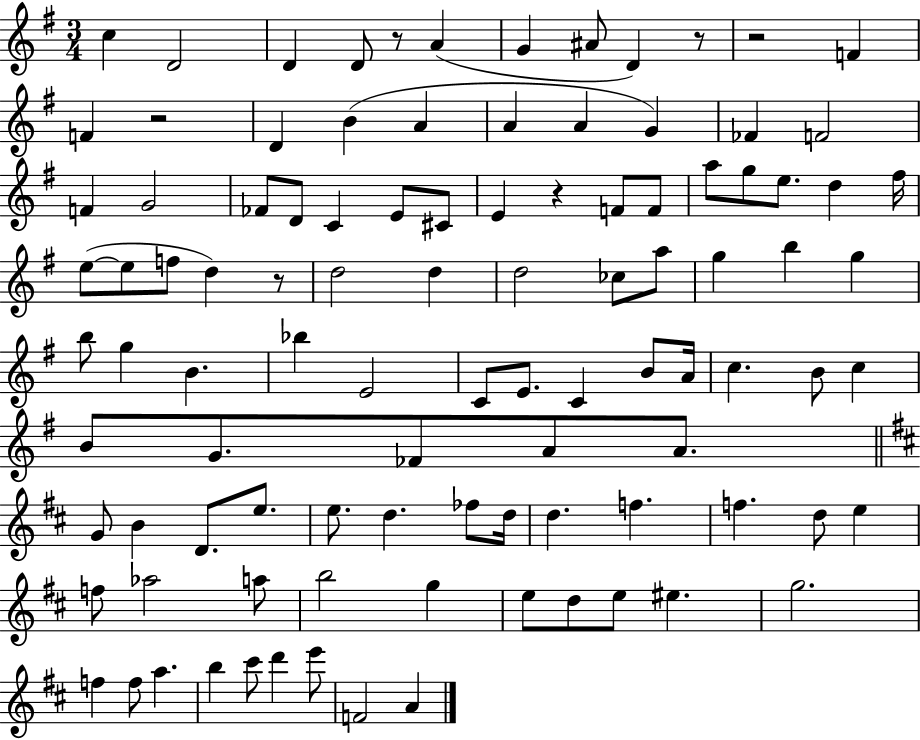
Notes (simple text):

C5/q D4/h D4/q D4/e R/e A4/q G4/q A#4/e D4/q R/e R/h F4/q F4/q R/h D4/q B4/q A4/q A4/q A4/q G4/q Fb4/q F4/h F4/q G4/h Fb4/e D4/e C4/q E4/e C#4/e E4/q R/q F4/e F4/e A5/e G5/e E5/e. D5/q F#5/s E5/e E5/e F5/e D5/q R/e D5/h D5/q D5/h Cb5/e A5/e G5/q B5/q G5/q B5/e G5/q B4/q. Bb5/q E4/h C4/e E4/e. C4/q B4/e A4/s C5/q. B4/e C5/q B4/e G4/e. Fb4/e A4/e A4/e. G4/e B4/q D4/e. E5/e. E5/e. D5/q. Fb5/e D5/s D5/q. F5/q. F5/q. D5/e E5/q F5/e Ab5/h A5/e B5/h G5/q E5/e D5/e E5/e E#5/q. G5/h. F5/q F5/e A5/q. B5/q C#6/e D6/q E6/e F4/h A4/q